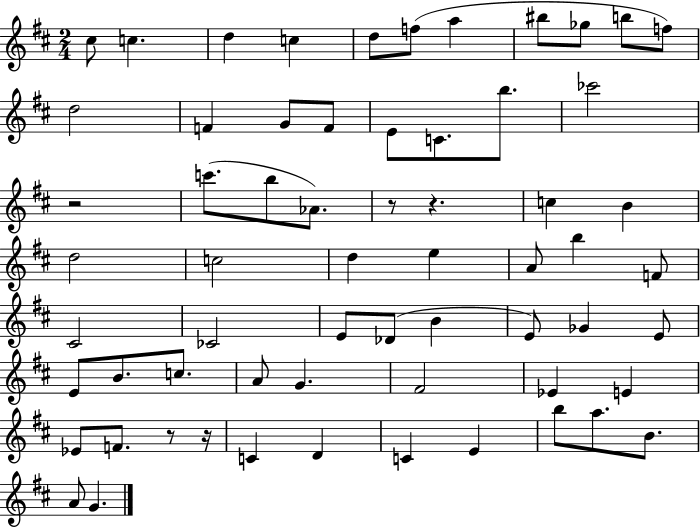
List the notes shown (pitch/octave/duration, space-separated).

C#5/e C5/q. D5/q C5/q D5/e F5/e A5/q B#5/e Gb5/e B5/e F5/e D5/h F4/q G4/e F4/e E4/e C4/e. B5/e. Cb6/h R/h C6/e. B5/e Ab4/e. R/e R/q. C5/q B4/q D5/h C5/h D5/q E5/q A4/e B5/q F4/e C#4/h Cb4/h E4/e Db4/e B4/q E4/e Gb4/q E4/e E4/e B4/e. C5/e. A4/e G4/q. F#4/h Eb4/q E4/q Eb4/e F4/e. R/e R/s C4/q D4/q C4/q E4/q B5/e A5/e. B4/e. A4/e G4/q.